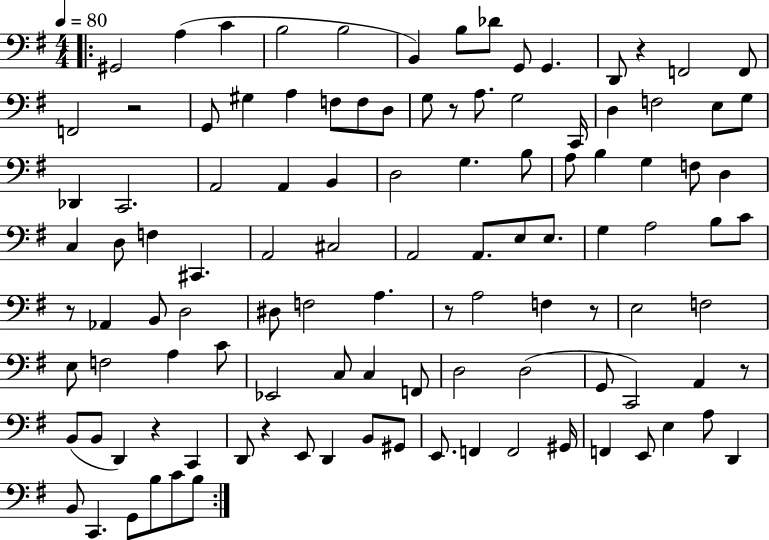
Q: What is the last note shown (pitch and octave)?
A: B3